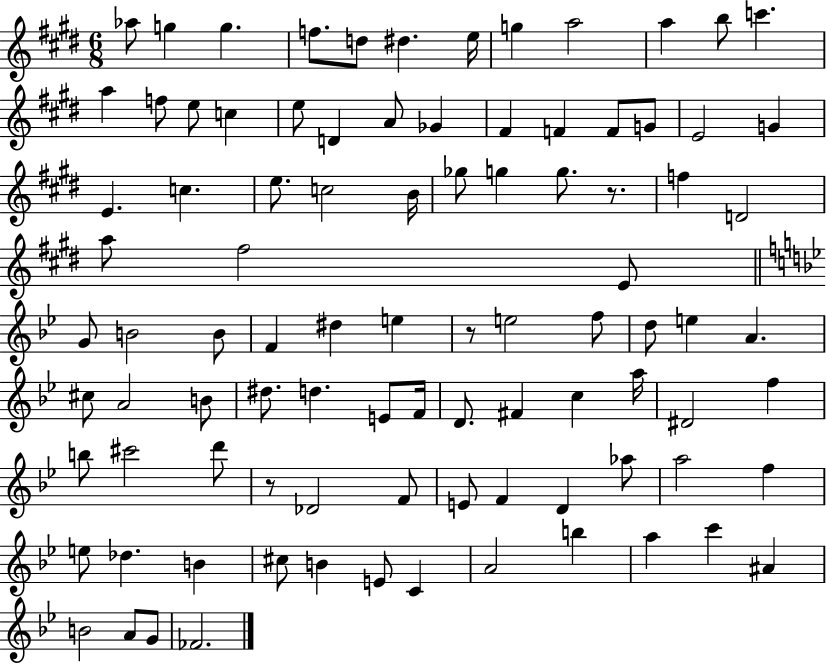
X:1
T:
M:6/8
L:1/8
K:E
_a =g2 =g3 | =f3/2 =d ^d3 e/2 | =g2 a4 | a2 b =c'3 |
a2 =f e =c2 | e =D2 A _G2 | F2 =F2 =F =G | E4 =G2 |
E3 =c3 | e3/2 =c4 B/2 | _g =g2 =g3/2 z3/2 | =f2 =D4 |
a f4 E ||
K:Gm
G =B4 =B | F2 ^d2 =e2 | z =e4 f | d =e2 A3 |
^c A4 =B | ^d3/2 =d3 =E F/2 | D3/2 ^F2 c2 a/2 | ^D4 f2 |
=b ^c'4 d' | z _D4 F | =E F2 D2 _a | a4 f2 |
=e _d3 =B2 | ^c =B2 =E =C2 | A4 =b2 | a2 c'2 ^A2 |
=B4 A G | _F6 |]